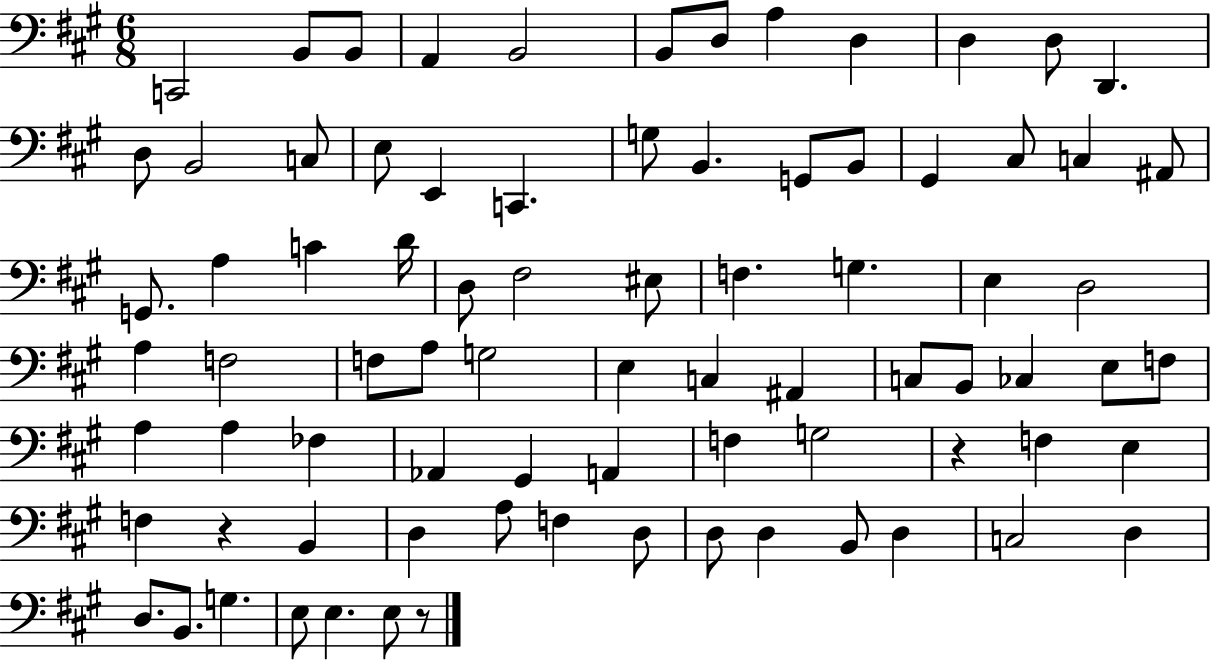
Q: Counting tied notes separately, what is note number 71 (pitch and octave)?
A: C3